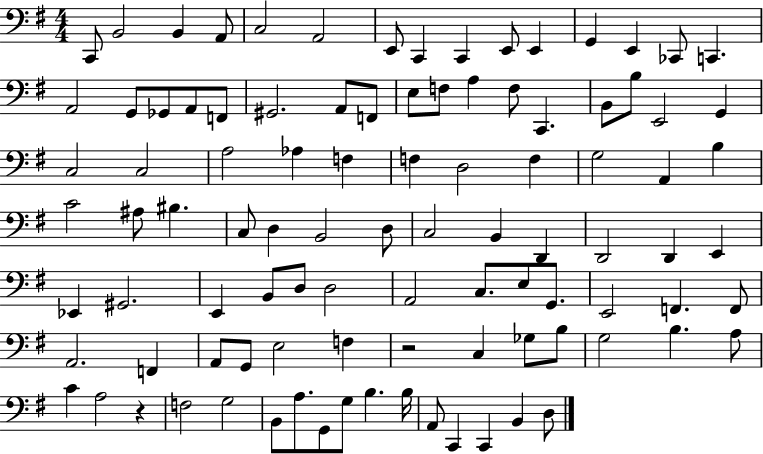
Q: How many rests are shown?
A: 2